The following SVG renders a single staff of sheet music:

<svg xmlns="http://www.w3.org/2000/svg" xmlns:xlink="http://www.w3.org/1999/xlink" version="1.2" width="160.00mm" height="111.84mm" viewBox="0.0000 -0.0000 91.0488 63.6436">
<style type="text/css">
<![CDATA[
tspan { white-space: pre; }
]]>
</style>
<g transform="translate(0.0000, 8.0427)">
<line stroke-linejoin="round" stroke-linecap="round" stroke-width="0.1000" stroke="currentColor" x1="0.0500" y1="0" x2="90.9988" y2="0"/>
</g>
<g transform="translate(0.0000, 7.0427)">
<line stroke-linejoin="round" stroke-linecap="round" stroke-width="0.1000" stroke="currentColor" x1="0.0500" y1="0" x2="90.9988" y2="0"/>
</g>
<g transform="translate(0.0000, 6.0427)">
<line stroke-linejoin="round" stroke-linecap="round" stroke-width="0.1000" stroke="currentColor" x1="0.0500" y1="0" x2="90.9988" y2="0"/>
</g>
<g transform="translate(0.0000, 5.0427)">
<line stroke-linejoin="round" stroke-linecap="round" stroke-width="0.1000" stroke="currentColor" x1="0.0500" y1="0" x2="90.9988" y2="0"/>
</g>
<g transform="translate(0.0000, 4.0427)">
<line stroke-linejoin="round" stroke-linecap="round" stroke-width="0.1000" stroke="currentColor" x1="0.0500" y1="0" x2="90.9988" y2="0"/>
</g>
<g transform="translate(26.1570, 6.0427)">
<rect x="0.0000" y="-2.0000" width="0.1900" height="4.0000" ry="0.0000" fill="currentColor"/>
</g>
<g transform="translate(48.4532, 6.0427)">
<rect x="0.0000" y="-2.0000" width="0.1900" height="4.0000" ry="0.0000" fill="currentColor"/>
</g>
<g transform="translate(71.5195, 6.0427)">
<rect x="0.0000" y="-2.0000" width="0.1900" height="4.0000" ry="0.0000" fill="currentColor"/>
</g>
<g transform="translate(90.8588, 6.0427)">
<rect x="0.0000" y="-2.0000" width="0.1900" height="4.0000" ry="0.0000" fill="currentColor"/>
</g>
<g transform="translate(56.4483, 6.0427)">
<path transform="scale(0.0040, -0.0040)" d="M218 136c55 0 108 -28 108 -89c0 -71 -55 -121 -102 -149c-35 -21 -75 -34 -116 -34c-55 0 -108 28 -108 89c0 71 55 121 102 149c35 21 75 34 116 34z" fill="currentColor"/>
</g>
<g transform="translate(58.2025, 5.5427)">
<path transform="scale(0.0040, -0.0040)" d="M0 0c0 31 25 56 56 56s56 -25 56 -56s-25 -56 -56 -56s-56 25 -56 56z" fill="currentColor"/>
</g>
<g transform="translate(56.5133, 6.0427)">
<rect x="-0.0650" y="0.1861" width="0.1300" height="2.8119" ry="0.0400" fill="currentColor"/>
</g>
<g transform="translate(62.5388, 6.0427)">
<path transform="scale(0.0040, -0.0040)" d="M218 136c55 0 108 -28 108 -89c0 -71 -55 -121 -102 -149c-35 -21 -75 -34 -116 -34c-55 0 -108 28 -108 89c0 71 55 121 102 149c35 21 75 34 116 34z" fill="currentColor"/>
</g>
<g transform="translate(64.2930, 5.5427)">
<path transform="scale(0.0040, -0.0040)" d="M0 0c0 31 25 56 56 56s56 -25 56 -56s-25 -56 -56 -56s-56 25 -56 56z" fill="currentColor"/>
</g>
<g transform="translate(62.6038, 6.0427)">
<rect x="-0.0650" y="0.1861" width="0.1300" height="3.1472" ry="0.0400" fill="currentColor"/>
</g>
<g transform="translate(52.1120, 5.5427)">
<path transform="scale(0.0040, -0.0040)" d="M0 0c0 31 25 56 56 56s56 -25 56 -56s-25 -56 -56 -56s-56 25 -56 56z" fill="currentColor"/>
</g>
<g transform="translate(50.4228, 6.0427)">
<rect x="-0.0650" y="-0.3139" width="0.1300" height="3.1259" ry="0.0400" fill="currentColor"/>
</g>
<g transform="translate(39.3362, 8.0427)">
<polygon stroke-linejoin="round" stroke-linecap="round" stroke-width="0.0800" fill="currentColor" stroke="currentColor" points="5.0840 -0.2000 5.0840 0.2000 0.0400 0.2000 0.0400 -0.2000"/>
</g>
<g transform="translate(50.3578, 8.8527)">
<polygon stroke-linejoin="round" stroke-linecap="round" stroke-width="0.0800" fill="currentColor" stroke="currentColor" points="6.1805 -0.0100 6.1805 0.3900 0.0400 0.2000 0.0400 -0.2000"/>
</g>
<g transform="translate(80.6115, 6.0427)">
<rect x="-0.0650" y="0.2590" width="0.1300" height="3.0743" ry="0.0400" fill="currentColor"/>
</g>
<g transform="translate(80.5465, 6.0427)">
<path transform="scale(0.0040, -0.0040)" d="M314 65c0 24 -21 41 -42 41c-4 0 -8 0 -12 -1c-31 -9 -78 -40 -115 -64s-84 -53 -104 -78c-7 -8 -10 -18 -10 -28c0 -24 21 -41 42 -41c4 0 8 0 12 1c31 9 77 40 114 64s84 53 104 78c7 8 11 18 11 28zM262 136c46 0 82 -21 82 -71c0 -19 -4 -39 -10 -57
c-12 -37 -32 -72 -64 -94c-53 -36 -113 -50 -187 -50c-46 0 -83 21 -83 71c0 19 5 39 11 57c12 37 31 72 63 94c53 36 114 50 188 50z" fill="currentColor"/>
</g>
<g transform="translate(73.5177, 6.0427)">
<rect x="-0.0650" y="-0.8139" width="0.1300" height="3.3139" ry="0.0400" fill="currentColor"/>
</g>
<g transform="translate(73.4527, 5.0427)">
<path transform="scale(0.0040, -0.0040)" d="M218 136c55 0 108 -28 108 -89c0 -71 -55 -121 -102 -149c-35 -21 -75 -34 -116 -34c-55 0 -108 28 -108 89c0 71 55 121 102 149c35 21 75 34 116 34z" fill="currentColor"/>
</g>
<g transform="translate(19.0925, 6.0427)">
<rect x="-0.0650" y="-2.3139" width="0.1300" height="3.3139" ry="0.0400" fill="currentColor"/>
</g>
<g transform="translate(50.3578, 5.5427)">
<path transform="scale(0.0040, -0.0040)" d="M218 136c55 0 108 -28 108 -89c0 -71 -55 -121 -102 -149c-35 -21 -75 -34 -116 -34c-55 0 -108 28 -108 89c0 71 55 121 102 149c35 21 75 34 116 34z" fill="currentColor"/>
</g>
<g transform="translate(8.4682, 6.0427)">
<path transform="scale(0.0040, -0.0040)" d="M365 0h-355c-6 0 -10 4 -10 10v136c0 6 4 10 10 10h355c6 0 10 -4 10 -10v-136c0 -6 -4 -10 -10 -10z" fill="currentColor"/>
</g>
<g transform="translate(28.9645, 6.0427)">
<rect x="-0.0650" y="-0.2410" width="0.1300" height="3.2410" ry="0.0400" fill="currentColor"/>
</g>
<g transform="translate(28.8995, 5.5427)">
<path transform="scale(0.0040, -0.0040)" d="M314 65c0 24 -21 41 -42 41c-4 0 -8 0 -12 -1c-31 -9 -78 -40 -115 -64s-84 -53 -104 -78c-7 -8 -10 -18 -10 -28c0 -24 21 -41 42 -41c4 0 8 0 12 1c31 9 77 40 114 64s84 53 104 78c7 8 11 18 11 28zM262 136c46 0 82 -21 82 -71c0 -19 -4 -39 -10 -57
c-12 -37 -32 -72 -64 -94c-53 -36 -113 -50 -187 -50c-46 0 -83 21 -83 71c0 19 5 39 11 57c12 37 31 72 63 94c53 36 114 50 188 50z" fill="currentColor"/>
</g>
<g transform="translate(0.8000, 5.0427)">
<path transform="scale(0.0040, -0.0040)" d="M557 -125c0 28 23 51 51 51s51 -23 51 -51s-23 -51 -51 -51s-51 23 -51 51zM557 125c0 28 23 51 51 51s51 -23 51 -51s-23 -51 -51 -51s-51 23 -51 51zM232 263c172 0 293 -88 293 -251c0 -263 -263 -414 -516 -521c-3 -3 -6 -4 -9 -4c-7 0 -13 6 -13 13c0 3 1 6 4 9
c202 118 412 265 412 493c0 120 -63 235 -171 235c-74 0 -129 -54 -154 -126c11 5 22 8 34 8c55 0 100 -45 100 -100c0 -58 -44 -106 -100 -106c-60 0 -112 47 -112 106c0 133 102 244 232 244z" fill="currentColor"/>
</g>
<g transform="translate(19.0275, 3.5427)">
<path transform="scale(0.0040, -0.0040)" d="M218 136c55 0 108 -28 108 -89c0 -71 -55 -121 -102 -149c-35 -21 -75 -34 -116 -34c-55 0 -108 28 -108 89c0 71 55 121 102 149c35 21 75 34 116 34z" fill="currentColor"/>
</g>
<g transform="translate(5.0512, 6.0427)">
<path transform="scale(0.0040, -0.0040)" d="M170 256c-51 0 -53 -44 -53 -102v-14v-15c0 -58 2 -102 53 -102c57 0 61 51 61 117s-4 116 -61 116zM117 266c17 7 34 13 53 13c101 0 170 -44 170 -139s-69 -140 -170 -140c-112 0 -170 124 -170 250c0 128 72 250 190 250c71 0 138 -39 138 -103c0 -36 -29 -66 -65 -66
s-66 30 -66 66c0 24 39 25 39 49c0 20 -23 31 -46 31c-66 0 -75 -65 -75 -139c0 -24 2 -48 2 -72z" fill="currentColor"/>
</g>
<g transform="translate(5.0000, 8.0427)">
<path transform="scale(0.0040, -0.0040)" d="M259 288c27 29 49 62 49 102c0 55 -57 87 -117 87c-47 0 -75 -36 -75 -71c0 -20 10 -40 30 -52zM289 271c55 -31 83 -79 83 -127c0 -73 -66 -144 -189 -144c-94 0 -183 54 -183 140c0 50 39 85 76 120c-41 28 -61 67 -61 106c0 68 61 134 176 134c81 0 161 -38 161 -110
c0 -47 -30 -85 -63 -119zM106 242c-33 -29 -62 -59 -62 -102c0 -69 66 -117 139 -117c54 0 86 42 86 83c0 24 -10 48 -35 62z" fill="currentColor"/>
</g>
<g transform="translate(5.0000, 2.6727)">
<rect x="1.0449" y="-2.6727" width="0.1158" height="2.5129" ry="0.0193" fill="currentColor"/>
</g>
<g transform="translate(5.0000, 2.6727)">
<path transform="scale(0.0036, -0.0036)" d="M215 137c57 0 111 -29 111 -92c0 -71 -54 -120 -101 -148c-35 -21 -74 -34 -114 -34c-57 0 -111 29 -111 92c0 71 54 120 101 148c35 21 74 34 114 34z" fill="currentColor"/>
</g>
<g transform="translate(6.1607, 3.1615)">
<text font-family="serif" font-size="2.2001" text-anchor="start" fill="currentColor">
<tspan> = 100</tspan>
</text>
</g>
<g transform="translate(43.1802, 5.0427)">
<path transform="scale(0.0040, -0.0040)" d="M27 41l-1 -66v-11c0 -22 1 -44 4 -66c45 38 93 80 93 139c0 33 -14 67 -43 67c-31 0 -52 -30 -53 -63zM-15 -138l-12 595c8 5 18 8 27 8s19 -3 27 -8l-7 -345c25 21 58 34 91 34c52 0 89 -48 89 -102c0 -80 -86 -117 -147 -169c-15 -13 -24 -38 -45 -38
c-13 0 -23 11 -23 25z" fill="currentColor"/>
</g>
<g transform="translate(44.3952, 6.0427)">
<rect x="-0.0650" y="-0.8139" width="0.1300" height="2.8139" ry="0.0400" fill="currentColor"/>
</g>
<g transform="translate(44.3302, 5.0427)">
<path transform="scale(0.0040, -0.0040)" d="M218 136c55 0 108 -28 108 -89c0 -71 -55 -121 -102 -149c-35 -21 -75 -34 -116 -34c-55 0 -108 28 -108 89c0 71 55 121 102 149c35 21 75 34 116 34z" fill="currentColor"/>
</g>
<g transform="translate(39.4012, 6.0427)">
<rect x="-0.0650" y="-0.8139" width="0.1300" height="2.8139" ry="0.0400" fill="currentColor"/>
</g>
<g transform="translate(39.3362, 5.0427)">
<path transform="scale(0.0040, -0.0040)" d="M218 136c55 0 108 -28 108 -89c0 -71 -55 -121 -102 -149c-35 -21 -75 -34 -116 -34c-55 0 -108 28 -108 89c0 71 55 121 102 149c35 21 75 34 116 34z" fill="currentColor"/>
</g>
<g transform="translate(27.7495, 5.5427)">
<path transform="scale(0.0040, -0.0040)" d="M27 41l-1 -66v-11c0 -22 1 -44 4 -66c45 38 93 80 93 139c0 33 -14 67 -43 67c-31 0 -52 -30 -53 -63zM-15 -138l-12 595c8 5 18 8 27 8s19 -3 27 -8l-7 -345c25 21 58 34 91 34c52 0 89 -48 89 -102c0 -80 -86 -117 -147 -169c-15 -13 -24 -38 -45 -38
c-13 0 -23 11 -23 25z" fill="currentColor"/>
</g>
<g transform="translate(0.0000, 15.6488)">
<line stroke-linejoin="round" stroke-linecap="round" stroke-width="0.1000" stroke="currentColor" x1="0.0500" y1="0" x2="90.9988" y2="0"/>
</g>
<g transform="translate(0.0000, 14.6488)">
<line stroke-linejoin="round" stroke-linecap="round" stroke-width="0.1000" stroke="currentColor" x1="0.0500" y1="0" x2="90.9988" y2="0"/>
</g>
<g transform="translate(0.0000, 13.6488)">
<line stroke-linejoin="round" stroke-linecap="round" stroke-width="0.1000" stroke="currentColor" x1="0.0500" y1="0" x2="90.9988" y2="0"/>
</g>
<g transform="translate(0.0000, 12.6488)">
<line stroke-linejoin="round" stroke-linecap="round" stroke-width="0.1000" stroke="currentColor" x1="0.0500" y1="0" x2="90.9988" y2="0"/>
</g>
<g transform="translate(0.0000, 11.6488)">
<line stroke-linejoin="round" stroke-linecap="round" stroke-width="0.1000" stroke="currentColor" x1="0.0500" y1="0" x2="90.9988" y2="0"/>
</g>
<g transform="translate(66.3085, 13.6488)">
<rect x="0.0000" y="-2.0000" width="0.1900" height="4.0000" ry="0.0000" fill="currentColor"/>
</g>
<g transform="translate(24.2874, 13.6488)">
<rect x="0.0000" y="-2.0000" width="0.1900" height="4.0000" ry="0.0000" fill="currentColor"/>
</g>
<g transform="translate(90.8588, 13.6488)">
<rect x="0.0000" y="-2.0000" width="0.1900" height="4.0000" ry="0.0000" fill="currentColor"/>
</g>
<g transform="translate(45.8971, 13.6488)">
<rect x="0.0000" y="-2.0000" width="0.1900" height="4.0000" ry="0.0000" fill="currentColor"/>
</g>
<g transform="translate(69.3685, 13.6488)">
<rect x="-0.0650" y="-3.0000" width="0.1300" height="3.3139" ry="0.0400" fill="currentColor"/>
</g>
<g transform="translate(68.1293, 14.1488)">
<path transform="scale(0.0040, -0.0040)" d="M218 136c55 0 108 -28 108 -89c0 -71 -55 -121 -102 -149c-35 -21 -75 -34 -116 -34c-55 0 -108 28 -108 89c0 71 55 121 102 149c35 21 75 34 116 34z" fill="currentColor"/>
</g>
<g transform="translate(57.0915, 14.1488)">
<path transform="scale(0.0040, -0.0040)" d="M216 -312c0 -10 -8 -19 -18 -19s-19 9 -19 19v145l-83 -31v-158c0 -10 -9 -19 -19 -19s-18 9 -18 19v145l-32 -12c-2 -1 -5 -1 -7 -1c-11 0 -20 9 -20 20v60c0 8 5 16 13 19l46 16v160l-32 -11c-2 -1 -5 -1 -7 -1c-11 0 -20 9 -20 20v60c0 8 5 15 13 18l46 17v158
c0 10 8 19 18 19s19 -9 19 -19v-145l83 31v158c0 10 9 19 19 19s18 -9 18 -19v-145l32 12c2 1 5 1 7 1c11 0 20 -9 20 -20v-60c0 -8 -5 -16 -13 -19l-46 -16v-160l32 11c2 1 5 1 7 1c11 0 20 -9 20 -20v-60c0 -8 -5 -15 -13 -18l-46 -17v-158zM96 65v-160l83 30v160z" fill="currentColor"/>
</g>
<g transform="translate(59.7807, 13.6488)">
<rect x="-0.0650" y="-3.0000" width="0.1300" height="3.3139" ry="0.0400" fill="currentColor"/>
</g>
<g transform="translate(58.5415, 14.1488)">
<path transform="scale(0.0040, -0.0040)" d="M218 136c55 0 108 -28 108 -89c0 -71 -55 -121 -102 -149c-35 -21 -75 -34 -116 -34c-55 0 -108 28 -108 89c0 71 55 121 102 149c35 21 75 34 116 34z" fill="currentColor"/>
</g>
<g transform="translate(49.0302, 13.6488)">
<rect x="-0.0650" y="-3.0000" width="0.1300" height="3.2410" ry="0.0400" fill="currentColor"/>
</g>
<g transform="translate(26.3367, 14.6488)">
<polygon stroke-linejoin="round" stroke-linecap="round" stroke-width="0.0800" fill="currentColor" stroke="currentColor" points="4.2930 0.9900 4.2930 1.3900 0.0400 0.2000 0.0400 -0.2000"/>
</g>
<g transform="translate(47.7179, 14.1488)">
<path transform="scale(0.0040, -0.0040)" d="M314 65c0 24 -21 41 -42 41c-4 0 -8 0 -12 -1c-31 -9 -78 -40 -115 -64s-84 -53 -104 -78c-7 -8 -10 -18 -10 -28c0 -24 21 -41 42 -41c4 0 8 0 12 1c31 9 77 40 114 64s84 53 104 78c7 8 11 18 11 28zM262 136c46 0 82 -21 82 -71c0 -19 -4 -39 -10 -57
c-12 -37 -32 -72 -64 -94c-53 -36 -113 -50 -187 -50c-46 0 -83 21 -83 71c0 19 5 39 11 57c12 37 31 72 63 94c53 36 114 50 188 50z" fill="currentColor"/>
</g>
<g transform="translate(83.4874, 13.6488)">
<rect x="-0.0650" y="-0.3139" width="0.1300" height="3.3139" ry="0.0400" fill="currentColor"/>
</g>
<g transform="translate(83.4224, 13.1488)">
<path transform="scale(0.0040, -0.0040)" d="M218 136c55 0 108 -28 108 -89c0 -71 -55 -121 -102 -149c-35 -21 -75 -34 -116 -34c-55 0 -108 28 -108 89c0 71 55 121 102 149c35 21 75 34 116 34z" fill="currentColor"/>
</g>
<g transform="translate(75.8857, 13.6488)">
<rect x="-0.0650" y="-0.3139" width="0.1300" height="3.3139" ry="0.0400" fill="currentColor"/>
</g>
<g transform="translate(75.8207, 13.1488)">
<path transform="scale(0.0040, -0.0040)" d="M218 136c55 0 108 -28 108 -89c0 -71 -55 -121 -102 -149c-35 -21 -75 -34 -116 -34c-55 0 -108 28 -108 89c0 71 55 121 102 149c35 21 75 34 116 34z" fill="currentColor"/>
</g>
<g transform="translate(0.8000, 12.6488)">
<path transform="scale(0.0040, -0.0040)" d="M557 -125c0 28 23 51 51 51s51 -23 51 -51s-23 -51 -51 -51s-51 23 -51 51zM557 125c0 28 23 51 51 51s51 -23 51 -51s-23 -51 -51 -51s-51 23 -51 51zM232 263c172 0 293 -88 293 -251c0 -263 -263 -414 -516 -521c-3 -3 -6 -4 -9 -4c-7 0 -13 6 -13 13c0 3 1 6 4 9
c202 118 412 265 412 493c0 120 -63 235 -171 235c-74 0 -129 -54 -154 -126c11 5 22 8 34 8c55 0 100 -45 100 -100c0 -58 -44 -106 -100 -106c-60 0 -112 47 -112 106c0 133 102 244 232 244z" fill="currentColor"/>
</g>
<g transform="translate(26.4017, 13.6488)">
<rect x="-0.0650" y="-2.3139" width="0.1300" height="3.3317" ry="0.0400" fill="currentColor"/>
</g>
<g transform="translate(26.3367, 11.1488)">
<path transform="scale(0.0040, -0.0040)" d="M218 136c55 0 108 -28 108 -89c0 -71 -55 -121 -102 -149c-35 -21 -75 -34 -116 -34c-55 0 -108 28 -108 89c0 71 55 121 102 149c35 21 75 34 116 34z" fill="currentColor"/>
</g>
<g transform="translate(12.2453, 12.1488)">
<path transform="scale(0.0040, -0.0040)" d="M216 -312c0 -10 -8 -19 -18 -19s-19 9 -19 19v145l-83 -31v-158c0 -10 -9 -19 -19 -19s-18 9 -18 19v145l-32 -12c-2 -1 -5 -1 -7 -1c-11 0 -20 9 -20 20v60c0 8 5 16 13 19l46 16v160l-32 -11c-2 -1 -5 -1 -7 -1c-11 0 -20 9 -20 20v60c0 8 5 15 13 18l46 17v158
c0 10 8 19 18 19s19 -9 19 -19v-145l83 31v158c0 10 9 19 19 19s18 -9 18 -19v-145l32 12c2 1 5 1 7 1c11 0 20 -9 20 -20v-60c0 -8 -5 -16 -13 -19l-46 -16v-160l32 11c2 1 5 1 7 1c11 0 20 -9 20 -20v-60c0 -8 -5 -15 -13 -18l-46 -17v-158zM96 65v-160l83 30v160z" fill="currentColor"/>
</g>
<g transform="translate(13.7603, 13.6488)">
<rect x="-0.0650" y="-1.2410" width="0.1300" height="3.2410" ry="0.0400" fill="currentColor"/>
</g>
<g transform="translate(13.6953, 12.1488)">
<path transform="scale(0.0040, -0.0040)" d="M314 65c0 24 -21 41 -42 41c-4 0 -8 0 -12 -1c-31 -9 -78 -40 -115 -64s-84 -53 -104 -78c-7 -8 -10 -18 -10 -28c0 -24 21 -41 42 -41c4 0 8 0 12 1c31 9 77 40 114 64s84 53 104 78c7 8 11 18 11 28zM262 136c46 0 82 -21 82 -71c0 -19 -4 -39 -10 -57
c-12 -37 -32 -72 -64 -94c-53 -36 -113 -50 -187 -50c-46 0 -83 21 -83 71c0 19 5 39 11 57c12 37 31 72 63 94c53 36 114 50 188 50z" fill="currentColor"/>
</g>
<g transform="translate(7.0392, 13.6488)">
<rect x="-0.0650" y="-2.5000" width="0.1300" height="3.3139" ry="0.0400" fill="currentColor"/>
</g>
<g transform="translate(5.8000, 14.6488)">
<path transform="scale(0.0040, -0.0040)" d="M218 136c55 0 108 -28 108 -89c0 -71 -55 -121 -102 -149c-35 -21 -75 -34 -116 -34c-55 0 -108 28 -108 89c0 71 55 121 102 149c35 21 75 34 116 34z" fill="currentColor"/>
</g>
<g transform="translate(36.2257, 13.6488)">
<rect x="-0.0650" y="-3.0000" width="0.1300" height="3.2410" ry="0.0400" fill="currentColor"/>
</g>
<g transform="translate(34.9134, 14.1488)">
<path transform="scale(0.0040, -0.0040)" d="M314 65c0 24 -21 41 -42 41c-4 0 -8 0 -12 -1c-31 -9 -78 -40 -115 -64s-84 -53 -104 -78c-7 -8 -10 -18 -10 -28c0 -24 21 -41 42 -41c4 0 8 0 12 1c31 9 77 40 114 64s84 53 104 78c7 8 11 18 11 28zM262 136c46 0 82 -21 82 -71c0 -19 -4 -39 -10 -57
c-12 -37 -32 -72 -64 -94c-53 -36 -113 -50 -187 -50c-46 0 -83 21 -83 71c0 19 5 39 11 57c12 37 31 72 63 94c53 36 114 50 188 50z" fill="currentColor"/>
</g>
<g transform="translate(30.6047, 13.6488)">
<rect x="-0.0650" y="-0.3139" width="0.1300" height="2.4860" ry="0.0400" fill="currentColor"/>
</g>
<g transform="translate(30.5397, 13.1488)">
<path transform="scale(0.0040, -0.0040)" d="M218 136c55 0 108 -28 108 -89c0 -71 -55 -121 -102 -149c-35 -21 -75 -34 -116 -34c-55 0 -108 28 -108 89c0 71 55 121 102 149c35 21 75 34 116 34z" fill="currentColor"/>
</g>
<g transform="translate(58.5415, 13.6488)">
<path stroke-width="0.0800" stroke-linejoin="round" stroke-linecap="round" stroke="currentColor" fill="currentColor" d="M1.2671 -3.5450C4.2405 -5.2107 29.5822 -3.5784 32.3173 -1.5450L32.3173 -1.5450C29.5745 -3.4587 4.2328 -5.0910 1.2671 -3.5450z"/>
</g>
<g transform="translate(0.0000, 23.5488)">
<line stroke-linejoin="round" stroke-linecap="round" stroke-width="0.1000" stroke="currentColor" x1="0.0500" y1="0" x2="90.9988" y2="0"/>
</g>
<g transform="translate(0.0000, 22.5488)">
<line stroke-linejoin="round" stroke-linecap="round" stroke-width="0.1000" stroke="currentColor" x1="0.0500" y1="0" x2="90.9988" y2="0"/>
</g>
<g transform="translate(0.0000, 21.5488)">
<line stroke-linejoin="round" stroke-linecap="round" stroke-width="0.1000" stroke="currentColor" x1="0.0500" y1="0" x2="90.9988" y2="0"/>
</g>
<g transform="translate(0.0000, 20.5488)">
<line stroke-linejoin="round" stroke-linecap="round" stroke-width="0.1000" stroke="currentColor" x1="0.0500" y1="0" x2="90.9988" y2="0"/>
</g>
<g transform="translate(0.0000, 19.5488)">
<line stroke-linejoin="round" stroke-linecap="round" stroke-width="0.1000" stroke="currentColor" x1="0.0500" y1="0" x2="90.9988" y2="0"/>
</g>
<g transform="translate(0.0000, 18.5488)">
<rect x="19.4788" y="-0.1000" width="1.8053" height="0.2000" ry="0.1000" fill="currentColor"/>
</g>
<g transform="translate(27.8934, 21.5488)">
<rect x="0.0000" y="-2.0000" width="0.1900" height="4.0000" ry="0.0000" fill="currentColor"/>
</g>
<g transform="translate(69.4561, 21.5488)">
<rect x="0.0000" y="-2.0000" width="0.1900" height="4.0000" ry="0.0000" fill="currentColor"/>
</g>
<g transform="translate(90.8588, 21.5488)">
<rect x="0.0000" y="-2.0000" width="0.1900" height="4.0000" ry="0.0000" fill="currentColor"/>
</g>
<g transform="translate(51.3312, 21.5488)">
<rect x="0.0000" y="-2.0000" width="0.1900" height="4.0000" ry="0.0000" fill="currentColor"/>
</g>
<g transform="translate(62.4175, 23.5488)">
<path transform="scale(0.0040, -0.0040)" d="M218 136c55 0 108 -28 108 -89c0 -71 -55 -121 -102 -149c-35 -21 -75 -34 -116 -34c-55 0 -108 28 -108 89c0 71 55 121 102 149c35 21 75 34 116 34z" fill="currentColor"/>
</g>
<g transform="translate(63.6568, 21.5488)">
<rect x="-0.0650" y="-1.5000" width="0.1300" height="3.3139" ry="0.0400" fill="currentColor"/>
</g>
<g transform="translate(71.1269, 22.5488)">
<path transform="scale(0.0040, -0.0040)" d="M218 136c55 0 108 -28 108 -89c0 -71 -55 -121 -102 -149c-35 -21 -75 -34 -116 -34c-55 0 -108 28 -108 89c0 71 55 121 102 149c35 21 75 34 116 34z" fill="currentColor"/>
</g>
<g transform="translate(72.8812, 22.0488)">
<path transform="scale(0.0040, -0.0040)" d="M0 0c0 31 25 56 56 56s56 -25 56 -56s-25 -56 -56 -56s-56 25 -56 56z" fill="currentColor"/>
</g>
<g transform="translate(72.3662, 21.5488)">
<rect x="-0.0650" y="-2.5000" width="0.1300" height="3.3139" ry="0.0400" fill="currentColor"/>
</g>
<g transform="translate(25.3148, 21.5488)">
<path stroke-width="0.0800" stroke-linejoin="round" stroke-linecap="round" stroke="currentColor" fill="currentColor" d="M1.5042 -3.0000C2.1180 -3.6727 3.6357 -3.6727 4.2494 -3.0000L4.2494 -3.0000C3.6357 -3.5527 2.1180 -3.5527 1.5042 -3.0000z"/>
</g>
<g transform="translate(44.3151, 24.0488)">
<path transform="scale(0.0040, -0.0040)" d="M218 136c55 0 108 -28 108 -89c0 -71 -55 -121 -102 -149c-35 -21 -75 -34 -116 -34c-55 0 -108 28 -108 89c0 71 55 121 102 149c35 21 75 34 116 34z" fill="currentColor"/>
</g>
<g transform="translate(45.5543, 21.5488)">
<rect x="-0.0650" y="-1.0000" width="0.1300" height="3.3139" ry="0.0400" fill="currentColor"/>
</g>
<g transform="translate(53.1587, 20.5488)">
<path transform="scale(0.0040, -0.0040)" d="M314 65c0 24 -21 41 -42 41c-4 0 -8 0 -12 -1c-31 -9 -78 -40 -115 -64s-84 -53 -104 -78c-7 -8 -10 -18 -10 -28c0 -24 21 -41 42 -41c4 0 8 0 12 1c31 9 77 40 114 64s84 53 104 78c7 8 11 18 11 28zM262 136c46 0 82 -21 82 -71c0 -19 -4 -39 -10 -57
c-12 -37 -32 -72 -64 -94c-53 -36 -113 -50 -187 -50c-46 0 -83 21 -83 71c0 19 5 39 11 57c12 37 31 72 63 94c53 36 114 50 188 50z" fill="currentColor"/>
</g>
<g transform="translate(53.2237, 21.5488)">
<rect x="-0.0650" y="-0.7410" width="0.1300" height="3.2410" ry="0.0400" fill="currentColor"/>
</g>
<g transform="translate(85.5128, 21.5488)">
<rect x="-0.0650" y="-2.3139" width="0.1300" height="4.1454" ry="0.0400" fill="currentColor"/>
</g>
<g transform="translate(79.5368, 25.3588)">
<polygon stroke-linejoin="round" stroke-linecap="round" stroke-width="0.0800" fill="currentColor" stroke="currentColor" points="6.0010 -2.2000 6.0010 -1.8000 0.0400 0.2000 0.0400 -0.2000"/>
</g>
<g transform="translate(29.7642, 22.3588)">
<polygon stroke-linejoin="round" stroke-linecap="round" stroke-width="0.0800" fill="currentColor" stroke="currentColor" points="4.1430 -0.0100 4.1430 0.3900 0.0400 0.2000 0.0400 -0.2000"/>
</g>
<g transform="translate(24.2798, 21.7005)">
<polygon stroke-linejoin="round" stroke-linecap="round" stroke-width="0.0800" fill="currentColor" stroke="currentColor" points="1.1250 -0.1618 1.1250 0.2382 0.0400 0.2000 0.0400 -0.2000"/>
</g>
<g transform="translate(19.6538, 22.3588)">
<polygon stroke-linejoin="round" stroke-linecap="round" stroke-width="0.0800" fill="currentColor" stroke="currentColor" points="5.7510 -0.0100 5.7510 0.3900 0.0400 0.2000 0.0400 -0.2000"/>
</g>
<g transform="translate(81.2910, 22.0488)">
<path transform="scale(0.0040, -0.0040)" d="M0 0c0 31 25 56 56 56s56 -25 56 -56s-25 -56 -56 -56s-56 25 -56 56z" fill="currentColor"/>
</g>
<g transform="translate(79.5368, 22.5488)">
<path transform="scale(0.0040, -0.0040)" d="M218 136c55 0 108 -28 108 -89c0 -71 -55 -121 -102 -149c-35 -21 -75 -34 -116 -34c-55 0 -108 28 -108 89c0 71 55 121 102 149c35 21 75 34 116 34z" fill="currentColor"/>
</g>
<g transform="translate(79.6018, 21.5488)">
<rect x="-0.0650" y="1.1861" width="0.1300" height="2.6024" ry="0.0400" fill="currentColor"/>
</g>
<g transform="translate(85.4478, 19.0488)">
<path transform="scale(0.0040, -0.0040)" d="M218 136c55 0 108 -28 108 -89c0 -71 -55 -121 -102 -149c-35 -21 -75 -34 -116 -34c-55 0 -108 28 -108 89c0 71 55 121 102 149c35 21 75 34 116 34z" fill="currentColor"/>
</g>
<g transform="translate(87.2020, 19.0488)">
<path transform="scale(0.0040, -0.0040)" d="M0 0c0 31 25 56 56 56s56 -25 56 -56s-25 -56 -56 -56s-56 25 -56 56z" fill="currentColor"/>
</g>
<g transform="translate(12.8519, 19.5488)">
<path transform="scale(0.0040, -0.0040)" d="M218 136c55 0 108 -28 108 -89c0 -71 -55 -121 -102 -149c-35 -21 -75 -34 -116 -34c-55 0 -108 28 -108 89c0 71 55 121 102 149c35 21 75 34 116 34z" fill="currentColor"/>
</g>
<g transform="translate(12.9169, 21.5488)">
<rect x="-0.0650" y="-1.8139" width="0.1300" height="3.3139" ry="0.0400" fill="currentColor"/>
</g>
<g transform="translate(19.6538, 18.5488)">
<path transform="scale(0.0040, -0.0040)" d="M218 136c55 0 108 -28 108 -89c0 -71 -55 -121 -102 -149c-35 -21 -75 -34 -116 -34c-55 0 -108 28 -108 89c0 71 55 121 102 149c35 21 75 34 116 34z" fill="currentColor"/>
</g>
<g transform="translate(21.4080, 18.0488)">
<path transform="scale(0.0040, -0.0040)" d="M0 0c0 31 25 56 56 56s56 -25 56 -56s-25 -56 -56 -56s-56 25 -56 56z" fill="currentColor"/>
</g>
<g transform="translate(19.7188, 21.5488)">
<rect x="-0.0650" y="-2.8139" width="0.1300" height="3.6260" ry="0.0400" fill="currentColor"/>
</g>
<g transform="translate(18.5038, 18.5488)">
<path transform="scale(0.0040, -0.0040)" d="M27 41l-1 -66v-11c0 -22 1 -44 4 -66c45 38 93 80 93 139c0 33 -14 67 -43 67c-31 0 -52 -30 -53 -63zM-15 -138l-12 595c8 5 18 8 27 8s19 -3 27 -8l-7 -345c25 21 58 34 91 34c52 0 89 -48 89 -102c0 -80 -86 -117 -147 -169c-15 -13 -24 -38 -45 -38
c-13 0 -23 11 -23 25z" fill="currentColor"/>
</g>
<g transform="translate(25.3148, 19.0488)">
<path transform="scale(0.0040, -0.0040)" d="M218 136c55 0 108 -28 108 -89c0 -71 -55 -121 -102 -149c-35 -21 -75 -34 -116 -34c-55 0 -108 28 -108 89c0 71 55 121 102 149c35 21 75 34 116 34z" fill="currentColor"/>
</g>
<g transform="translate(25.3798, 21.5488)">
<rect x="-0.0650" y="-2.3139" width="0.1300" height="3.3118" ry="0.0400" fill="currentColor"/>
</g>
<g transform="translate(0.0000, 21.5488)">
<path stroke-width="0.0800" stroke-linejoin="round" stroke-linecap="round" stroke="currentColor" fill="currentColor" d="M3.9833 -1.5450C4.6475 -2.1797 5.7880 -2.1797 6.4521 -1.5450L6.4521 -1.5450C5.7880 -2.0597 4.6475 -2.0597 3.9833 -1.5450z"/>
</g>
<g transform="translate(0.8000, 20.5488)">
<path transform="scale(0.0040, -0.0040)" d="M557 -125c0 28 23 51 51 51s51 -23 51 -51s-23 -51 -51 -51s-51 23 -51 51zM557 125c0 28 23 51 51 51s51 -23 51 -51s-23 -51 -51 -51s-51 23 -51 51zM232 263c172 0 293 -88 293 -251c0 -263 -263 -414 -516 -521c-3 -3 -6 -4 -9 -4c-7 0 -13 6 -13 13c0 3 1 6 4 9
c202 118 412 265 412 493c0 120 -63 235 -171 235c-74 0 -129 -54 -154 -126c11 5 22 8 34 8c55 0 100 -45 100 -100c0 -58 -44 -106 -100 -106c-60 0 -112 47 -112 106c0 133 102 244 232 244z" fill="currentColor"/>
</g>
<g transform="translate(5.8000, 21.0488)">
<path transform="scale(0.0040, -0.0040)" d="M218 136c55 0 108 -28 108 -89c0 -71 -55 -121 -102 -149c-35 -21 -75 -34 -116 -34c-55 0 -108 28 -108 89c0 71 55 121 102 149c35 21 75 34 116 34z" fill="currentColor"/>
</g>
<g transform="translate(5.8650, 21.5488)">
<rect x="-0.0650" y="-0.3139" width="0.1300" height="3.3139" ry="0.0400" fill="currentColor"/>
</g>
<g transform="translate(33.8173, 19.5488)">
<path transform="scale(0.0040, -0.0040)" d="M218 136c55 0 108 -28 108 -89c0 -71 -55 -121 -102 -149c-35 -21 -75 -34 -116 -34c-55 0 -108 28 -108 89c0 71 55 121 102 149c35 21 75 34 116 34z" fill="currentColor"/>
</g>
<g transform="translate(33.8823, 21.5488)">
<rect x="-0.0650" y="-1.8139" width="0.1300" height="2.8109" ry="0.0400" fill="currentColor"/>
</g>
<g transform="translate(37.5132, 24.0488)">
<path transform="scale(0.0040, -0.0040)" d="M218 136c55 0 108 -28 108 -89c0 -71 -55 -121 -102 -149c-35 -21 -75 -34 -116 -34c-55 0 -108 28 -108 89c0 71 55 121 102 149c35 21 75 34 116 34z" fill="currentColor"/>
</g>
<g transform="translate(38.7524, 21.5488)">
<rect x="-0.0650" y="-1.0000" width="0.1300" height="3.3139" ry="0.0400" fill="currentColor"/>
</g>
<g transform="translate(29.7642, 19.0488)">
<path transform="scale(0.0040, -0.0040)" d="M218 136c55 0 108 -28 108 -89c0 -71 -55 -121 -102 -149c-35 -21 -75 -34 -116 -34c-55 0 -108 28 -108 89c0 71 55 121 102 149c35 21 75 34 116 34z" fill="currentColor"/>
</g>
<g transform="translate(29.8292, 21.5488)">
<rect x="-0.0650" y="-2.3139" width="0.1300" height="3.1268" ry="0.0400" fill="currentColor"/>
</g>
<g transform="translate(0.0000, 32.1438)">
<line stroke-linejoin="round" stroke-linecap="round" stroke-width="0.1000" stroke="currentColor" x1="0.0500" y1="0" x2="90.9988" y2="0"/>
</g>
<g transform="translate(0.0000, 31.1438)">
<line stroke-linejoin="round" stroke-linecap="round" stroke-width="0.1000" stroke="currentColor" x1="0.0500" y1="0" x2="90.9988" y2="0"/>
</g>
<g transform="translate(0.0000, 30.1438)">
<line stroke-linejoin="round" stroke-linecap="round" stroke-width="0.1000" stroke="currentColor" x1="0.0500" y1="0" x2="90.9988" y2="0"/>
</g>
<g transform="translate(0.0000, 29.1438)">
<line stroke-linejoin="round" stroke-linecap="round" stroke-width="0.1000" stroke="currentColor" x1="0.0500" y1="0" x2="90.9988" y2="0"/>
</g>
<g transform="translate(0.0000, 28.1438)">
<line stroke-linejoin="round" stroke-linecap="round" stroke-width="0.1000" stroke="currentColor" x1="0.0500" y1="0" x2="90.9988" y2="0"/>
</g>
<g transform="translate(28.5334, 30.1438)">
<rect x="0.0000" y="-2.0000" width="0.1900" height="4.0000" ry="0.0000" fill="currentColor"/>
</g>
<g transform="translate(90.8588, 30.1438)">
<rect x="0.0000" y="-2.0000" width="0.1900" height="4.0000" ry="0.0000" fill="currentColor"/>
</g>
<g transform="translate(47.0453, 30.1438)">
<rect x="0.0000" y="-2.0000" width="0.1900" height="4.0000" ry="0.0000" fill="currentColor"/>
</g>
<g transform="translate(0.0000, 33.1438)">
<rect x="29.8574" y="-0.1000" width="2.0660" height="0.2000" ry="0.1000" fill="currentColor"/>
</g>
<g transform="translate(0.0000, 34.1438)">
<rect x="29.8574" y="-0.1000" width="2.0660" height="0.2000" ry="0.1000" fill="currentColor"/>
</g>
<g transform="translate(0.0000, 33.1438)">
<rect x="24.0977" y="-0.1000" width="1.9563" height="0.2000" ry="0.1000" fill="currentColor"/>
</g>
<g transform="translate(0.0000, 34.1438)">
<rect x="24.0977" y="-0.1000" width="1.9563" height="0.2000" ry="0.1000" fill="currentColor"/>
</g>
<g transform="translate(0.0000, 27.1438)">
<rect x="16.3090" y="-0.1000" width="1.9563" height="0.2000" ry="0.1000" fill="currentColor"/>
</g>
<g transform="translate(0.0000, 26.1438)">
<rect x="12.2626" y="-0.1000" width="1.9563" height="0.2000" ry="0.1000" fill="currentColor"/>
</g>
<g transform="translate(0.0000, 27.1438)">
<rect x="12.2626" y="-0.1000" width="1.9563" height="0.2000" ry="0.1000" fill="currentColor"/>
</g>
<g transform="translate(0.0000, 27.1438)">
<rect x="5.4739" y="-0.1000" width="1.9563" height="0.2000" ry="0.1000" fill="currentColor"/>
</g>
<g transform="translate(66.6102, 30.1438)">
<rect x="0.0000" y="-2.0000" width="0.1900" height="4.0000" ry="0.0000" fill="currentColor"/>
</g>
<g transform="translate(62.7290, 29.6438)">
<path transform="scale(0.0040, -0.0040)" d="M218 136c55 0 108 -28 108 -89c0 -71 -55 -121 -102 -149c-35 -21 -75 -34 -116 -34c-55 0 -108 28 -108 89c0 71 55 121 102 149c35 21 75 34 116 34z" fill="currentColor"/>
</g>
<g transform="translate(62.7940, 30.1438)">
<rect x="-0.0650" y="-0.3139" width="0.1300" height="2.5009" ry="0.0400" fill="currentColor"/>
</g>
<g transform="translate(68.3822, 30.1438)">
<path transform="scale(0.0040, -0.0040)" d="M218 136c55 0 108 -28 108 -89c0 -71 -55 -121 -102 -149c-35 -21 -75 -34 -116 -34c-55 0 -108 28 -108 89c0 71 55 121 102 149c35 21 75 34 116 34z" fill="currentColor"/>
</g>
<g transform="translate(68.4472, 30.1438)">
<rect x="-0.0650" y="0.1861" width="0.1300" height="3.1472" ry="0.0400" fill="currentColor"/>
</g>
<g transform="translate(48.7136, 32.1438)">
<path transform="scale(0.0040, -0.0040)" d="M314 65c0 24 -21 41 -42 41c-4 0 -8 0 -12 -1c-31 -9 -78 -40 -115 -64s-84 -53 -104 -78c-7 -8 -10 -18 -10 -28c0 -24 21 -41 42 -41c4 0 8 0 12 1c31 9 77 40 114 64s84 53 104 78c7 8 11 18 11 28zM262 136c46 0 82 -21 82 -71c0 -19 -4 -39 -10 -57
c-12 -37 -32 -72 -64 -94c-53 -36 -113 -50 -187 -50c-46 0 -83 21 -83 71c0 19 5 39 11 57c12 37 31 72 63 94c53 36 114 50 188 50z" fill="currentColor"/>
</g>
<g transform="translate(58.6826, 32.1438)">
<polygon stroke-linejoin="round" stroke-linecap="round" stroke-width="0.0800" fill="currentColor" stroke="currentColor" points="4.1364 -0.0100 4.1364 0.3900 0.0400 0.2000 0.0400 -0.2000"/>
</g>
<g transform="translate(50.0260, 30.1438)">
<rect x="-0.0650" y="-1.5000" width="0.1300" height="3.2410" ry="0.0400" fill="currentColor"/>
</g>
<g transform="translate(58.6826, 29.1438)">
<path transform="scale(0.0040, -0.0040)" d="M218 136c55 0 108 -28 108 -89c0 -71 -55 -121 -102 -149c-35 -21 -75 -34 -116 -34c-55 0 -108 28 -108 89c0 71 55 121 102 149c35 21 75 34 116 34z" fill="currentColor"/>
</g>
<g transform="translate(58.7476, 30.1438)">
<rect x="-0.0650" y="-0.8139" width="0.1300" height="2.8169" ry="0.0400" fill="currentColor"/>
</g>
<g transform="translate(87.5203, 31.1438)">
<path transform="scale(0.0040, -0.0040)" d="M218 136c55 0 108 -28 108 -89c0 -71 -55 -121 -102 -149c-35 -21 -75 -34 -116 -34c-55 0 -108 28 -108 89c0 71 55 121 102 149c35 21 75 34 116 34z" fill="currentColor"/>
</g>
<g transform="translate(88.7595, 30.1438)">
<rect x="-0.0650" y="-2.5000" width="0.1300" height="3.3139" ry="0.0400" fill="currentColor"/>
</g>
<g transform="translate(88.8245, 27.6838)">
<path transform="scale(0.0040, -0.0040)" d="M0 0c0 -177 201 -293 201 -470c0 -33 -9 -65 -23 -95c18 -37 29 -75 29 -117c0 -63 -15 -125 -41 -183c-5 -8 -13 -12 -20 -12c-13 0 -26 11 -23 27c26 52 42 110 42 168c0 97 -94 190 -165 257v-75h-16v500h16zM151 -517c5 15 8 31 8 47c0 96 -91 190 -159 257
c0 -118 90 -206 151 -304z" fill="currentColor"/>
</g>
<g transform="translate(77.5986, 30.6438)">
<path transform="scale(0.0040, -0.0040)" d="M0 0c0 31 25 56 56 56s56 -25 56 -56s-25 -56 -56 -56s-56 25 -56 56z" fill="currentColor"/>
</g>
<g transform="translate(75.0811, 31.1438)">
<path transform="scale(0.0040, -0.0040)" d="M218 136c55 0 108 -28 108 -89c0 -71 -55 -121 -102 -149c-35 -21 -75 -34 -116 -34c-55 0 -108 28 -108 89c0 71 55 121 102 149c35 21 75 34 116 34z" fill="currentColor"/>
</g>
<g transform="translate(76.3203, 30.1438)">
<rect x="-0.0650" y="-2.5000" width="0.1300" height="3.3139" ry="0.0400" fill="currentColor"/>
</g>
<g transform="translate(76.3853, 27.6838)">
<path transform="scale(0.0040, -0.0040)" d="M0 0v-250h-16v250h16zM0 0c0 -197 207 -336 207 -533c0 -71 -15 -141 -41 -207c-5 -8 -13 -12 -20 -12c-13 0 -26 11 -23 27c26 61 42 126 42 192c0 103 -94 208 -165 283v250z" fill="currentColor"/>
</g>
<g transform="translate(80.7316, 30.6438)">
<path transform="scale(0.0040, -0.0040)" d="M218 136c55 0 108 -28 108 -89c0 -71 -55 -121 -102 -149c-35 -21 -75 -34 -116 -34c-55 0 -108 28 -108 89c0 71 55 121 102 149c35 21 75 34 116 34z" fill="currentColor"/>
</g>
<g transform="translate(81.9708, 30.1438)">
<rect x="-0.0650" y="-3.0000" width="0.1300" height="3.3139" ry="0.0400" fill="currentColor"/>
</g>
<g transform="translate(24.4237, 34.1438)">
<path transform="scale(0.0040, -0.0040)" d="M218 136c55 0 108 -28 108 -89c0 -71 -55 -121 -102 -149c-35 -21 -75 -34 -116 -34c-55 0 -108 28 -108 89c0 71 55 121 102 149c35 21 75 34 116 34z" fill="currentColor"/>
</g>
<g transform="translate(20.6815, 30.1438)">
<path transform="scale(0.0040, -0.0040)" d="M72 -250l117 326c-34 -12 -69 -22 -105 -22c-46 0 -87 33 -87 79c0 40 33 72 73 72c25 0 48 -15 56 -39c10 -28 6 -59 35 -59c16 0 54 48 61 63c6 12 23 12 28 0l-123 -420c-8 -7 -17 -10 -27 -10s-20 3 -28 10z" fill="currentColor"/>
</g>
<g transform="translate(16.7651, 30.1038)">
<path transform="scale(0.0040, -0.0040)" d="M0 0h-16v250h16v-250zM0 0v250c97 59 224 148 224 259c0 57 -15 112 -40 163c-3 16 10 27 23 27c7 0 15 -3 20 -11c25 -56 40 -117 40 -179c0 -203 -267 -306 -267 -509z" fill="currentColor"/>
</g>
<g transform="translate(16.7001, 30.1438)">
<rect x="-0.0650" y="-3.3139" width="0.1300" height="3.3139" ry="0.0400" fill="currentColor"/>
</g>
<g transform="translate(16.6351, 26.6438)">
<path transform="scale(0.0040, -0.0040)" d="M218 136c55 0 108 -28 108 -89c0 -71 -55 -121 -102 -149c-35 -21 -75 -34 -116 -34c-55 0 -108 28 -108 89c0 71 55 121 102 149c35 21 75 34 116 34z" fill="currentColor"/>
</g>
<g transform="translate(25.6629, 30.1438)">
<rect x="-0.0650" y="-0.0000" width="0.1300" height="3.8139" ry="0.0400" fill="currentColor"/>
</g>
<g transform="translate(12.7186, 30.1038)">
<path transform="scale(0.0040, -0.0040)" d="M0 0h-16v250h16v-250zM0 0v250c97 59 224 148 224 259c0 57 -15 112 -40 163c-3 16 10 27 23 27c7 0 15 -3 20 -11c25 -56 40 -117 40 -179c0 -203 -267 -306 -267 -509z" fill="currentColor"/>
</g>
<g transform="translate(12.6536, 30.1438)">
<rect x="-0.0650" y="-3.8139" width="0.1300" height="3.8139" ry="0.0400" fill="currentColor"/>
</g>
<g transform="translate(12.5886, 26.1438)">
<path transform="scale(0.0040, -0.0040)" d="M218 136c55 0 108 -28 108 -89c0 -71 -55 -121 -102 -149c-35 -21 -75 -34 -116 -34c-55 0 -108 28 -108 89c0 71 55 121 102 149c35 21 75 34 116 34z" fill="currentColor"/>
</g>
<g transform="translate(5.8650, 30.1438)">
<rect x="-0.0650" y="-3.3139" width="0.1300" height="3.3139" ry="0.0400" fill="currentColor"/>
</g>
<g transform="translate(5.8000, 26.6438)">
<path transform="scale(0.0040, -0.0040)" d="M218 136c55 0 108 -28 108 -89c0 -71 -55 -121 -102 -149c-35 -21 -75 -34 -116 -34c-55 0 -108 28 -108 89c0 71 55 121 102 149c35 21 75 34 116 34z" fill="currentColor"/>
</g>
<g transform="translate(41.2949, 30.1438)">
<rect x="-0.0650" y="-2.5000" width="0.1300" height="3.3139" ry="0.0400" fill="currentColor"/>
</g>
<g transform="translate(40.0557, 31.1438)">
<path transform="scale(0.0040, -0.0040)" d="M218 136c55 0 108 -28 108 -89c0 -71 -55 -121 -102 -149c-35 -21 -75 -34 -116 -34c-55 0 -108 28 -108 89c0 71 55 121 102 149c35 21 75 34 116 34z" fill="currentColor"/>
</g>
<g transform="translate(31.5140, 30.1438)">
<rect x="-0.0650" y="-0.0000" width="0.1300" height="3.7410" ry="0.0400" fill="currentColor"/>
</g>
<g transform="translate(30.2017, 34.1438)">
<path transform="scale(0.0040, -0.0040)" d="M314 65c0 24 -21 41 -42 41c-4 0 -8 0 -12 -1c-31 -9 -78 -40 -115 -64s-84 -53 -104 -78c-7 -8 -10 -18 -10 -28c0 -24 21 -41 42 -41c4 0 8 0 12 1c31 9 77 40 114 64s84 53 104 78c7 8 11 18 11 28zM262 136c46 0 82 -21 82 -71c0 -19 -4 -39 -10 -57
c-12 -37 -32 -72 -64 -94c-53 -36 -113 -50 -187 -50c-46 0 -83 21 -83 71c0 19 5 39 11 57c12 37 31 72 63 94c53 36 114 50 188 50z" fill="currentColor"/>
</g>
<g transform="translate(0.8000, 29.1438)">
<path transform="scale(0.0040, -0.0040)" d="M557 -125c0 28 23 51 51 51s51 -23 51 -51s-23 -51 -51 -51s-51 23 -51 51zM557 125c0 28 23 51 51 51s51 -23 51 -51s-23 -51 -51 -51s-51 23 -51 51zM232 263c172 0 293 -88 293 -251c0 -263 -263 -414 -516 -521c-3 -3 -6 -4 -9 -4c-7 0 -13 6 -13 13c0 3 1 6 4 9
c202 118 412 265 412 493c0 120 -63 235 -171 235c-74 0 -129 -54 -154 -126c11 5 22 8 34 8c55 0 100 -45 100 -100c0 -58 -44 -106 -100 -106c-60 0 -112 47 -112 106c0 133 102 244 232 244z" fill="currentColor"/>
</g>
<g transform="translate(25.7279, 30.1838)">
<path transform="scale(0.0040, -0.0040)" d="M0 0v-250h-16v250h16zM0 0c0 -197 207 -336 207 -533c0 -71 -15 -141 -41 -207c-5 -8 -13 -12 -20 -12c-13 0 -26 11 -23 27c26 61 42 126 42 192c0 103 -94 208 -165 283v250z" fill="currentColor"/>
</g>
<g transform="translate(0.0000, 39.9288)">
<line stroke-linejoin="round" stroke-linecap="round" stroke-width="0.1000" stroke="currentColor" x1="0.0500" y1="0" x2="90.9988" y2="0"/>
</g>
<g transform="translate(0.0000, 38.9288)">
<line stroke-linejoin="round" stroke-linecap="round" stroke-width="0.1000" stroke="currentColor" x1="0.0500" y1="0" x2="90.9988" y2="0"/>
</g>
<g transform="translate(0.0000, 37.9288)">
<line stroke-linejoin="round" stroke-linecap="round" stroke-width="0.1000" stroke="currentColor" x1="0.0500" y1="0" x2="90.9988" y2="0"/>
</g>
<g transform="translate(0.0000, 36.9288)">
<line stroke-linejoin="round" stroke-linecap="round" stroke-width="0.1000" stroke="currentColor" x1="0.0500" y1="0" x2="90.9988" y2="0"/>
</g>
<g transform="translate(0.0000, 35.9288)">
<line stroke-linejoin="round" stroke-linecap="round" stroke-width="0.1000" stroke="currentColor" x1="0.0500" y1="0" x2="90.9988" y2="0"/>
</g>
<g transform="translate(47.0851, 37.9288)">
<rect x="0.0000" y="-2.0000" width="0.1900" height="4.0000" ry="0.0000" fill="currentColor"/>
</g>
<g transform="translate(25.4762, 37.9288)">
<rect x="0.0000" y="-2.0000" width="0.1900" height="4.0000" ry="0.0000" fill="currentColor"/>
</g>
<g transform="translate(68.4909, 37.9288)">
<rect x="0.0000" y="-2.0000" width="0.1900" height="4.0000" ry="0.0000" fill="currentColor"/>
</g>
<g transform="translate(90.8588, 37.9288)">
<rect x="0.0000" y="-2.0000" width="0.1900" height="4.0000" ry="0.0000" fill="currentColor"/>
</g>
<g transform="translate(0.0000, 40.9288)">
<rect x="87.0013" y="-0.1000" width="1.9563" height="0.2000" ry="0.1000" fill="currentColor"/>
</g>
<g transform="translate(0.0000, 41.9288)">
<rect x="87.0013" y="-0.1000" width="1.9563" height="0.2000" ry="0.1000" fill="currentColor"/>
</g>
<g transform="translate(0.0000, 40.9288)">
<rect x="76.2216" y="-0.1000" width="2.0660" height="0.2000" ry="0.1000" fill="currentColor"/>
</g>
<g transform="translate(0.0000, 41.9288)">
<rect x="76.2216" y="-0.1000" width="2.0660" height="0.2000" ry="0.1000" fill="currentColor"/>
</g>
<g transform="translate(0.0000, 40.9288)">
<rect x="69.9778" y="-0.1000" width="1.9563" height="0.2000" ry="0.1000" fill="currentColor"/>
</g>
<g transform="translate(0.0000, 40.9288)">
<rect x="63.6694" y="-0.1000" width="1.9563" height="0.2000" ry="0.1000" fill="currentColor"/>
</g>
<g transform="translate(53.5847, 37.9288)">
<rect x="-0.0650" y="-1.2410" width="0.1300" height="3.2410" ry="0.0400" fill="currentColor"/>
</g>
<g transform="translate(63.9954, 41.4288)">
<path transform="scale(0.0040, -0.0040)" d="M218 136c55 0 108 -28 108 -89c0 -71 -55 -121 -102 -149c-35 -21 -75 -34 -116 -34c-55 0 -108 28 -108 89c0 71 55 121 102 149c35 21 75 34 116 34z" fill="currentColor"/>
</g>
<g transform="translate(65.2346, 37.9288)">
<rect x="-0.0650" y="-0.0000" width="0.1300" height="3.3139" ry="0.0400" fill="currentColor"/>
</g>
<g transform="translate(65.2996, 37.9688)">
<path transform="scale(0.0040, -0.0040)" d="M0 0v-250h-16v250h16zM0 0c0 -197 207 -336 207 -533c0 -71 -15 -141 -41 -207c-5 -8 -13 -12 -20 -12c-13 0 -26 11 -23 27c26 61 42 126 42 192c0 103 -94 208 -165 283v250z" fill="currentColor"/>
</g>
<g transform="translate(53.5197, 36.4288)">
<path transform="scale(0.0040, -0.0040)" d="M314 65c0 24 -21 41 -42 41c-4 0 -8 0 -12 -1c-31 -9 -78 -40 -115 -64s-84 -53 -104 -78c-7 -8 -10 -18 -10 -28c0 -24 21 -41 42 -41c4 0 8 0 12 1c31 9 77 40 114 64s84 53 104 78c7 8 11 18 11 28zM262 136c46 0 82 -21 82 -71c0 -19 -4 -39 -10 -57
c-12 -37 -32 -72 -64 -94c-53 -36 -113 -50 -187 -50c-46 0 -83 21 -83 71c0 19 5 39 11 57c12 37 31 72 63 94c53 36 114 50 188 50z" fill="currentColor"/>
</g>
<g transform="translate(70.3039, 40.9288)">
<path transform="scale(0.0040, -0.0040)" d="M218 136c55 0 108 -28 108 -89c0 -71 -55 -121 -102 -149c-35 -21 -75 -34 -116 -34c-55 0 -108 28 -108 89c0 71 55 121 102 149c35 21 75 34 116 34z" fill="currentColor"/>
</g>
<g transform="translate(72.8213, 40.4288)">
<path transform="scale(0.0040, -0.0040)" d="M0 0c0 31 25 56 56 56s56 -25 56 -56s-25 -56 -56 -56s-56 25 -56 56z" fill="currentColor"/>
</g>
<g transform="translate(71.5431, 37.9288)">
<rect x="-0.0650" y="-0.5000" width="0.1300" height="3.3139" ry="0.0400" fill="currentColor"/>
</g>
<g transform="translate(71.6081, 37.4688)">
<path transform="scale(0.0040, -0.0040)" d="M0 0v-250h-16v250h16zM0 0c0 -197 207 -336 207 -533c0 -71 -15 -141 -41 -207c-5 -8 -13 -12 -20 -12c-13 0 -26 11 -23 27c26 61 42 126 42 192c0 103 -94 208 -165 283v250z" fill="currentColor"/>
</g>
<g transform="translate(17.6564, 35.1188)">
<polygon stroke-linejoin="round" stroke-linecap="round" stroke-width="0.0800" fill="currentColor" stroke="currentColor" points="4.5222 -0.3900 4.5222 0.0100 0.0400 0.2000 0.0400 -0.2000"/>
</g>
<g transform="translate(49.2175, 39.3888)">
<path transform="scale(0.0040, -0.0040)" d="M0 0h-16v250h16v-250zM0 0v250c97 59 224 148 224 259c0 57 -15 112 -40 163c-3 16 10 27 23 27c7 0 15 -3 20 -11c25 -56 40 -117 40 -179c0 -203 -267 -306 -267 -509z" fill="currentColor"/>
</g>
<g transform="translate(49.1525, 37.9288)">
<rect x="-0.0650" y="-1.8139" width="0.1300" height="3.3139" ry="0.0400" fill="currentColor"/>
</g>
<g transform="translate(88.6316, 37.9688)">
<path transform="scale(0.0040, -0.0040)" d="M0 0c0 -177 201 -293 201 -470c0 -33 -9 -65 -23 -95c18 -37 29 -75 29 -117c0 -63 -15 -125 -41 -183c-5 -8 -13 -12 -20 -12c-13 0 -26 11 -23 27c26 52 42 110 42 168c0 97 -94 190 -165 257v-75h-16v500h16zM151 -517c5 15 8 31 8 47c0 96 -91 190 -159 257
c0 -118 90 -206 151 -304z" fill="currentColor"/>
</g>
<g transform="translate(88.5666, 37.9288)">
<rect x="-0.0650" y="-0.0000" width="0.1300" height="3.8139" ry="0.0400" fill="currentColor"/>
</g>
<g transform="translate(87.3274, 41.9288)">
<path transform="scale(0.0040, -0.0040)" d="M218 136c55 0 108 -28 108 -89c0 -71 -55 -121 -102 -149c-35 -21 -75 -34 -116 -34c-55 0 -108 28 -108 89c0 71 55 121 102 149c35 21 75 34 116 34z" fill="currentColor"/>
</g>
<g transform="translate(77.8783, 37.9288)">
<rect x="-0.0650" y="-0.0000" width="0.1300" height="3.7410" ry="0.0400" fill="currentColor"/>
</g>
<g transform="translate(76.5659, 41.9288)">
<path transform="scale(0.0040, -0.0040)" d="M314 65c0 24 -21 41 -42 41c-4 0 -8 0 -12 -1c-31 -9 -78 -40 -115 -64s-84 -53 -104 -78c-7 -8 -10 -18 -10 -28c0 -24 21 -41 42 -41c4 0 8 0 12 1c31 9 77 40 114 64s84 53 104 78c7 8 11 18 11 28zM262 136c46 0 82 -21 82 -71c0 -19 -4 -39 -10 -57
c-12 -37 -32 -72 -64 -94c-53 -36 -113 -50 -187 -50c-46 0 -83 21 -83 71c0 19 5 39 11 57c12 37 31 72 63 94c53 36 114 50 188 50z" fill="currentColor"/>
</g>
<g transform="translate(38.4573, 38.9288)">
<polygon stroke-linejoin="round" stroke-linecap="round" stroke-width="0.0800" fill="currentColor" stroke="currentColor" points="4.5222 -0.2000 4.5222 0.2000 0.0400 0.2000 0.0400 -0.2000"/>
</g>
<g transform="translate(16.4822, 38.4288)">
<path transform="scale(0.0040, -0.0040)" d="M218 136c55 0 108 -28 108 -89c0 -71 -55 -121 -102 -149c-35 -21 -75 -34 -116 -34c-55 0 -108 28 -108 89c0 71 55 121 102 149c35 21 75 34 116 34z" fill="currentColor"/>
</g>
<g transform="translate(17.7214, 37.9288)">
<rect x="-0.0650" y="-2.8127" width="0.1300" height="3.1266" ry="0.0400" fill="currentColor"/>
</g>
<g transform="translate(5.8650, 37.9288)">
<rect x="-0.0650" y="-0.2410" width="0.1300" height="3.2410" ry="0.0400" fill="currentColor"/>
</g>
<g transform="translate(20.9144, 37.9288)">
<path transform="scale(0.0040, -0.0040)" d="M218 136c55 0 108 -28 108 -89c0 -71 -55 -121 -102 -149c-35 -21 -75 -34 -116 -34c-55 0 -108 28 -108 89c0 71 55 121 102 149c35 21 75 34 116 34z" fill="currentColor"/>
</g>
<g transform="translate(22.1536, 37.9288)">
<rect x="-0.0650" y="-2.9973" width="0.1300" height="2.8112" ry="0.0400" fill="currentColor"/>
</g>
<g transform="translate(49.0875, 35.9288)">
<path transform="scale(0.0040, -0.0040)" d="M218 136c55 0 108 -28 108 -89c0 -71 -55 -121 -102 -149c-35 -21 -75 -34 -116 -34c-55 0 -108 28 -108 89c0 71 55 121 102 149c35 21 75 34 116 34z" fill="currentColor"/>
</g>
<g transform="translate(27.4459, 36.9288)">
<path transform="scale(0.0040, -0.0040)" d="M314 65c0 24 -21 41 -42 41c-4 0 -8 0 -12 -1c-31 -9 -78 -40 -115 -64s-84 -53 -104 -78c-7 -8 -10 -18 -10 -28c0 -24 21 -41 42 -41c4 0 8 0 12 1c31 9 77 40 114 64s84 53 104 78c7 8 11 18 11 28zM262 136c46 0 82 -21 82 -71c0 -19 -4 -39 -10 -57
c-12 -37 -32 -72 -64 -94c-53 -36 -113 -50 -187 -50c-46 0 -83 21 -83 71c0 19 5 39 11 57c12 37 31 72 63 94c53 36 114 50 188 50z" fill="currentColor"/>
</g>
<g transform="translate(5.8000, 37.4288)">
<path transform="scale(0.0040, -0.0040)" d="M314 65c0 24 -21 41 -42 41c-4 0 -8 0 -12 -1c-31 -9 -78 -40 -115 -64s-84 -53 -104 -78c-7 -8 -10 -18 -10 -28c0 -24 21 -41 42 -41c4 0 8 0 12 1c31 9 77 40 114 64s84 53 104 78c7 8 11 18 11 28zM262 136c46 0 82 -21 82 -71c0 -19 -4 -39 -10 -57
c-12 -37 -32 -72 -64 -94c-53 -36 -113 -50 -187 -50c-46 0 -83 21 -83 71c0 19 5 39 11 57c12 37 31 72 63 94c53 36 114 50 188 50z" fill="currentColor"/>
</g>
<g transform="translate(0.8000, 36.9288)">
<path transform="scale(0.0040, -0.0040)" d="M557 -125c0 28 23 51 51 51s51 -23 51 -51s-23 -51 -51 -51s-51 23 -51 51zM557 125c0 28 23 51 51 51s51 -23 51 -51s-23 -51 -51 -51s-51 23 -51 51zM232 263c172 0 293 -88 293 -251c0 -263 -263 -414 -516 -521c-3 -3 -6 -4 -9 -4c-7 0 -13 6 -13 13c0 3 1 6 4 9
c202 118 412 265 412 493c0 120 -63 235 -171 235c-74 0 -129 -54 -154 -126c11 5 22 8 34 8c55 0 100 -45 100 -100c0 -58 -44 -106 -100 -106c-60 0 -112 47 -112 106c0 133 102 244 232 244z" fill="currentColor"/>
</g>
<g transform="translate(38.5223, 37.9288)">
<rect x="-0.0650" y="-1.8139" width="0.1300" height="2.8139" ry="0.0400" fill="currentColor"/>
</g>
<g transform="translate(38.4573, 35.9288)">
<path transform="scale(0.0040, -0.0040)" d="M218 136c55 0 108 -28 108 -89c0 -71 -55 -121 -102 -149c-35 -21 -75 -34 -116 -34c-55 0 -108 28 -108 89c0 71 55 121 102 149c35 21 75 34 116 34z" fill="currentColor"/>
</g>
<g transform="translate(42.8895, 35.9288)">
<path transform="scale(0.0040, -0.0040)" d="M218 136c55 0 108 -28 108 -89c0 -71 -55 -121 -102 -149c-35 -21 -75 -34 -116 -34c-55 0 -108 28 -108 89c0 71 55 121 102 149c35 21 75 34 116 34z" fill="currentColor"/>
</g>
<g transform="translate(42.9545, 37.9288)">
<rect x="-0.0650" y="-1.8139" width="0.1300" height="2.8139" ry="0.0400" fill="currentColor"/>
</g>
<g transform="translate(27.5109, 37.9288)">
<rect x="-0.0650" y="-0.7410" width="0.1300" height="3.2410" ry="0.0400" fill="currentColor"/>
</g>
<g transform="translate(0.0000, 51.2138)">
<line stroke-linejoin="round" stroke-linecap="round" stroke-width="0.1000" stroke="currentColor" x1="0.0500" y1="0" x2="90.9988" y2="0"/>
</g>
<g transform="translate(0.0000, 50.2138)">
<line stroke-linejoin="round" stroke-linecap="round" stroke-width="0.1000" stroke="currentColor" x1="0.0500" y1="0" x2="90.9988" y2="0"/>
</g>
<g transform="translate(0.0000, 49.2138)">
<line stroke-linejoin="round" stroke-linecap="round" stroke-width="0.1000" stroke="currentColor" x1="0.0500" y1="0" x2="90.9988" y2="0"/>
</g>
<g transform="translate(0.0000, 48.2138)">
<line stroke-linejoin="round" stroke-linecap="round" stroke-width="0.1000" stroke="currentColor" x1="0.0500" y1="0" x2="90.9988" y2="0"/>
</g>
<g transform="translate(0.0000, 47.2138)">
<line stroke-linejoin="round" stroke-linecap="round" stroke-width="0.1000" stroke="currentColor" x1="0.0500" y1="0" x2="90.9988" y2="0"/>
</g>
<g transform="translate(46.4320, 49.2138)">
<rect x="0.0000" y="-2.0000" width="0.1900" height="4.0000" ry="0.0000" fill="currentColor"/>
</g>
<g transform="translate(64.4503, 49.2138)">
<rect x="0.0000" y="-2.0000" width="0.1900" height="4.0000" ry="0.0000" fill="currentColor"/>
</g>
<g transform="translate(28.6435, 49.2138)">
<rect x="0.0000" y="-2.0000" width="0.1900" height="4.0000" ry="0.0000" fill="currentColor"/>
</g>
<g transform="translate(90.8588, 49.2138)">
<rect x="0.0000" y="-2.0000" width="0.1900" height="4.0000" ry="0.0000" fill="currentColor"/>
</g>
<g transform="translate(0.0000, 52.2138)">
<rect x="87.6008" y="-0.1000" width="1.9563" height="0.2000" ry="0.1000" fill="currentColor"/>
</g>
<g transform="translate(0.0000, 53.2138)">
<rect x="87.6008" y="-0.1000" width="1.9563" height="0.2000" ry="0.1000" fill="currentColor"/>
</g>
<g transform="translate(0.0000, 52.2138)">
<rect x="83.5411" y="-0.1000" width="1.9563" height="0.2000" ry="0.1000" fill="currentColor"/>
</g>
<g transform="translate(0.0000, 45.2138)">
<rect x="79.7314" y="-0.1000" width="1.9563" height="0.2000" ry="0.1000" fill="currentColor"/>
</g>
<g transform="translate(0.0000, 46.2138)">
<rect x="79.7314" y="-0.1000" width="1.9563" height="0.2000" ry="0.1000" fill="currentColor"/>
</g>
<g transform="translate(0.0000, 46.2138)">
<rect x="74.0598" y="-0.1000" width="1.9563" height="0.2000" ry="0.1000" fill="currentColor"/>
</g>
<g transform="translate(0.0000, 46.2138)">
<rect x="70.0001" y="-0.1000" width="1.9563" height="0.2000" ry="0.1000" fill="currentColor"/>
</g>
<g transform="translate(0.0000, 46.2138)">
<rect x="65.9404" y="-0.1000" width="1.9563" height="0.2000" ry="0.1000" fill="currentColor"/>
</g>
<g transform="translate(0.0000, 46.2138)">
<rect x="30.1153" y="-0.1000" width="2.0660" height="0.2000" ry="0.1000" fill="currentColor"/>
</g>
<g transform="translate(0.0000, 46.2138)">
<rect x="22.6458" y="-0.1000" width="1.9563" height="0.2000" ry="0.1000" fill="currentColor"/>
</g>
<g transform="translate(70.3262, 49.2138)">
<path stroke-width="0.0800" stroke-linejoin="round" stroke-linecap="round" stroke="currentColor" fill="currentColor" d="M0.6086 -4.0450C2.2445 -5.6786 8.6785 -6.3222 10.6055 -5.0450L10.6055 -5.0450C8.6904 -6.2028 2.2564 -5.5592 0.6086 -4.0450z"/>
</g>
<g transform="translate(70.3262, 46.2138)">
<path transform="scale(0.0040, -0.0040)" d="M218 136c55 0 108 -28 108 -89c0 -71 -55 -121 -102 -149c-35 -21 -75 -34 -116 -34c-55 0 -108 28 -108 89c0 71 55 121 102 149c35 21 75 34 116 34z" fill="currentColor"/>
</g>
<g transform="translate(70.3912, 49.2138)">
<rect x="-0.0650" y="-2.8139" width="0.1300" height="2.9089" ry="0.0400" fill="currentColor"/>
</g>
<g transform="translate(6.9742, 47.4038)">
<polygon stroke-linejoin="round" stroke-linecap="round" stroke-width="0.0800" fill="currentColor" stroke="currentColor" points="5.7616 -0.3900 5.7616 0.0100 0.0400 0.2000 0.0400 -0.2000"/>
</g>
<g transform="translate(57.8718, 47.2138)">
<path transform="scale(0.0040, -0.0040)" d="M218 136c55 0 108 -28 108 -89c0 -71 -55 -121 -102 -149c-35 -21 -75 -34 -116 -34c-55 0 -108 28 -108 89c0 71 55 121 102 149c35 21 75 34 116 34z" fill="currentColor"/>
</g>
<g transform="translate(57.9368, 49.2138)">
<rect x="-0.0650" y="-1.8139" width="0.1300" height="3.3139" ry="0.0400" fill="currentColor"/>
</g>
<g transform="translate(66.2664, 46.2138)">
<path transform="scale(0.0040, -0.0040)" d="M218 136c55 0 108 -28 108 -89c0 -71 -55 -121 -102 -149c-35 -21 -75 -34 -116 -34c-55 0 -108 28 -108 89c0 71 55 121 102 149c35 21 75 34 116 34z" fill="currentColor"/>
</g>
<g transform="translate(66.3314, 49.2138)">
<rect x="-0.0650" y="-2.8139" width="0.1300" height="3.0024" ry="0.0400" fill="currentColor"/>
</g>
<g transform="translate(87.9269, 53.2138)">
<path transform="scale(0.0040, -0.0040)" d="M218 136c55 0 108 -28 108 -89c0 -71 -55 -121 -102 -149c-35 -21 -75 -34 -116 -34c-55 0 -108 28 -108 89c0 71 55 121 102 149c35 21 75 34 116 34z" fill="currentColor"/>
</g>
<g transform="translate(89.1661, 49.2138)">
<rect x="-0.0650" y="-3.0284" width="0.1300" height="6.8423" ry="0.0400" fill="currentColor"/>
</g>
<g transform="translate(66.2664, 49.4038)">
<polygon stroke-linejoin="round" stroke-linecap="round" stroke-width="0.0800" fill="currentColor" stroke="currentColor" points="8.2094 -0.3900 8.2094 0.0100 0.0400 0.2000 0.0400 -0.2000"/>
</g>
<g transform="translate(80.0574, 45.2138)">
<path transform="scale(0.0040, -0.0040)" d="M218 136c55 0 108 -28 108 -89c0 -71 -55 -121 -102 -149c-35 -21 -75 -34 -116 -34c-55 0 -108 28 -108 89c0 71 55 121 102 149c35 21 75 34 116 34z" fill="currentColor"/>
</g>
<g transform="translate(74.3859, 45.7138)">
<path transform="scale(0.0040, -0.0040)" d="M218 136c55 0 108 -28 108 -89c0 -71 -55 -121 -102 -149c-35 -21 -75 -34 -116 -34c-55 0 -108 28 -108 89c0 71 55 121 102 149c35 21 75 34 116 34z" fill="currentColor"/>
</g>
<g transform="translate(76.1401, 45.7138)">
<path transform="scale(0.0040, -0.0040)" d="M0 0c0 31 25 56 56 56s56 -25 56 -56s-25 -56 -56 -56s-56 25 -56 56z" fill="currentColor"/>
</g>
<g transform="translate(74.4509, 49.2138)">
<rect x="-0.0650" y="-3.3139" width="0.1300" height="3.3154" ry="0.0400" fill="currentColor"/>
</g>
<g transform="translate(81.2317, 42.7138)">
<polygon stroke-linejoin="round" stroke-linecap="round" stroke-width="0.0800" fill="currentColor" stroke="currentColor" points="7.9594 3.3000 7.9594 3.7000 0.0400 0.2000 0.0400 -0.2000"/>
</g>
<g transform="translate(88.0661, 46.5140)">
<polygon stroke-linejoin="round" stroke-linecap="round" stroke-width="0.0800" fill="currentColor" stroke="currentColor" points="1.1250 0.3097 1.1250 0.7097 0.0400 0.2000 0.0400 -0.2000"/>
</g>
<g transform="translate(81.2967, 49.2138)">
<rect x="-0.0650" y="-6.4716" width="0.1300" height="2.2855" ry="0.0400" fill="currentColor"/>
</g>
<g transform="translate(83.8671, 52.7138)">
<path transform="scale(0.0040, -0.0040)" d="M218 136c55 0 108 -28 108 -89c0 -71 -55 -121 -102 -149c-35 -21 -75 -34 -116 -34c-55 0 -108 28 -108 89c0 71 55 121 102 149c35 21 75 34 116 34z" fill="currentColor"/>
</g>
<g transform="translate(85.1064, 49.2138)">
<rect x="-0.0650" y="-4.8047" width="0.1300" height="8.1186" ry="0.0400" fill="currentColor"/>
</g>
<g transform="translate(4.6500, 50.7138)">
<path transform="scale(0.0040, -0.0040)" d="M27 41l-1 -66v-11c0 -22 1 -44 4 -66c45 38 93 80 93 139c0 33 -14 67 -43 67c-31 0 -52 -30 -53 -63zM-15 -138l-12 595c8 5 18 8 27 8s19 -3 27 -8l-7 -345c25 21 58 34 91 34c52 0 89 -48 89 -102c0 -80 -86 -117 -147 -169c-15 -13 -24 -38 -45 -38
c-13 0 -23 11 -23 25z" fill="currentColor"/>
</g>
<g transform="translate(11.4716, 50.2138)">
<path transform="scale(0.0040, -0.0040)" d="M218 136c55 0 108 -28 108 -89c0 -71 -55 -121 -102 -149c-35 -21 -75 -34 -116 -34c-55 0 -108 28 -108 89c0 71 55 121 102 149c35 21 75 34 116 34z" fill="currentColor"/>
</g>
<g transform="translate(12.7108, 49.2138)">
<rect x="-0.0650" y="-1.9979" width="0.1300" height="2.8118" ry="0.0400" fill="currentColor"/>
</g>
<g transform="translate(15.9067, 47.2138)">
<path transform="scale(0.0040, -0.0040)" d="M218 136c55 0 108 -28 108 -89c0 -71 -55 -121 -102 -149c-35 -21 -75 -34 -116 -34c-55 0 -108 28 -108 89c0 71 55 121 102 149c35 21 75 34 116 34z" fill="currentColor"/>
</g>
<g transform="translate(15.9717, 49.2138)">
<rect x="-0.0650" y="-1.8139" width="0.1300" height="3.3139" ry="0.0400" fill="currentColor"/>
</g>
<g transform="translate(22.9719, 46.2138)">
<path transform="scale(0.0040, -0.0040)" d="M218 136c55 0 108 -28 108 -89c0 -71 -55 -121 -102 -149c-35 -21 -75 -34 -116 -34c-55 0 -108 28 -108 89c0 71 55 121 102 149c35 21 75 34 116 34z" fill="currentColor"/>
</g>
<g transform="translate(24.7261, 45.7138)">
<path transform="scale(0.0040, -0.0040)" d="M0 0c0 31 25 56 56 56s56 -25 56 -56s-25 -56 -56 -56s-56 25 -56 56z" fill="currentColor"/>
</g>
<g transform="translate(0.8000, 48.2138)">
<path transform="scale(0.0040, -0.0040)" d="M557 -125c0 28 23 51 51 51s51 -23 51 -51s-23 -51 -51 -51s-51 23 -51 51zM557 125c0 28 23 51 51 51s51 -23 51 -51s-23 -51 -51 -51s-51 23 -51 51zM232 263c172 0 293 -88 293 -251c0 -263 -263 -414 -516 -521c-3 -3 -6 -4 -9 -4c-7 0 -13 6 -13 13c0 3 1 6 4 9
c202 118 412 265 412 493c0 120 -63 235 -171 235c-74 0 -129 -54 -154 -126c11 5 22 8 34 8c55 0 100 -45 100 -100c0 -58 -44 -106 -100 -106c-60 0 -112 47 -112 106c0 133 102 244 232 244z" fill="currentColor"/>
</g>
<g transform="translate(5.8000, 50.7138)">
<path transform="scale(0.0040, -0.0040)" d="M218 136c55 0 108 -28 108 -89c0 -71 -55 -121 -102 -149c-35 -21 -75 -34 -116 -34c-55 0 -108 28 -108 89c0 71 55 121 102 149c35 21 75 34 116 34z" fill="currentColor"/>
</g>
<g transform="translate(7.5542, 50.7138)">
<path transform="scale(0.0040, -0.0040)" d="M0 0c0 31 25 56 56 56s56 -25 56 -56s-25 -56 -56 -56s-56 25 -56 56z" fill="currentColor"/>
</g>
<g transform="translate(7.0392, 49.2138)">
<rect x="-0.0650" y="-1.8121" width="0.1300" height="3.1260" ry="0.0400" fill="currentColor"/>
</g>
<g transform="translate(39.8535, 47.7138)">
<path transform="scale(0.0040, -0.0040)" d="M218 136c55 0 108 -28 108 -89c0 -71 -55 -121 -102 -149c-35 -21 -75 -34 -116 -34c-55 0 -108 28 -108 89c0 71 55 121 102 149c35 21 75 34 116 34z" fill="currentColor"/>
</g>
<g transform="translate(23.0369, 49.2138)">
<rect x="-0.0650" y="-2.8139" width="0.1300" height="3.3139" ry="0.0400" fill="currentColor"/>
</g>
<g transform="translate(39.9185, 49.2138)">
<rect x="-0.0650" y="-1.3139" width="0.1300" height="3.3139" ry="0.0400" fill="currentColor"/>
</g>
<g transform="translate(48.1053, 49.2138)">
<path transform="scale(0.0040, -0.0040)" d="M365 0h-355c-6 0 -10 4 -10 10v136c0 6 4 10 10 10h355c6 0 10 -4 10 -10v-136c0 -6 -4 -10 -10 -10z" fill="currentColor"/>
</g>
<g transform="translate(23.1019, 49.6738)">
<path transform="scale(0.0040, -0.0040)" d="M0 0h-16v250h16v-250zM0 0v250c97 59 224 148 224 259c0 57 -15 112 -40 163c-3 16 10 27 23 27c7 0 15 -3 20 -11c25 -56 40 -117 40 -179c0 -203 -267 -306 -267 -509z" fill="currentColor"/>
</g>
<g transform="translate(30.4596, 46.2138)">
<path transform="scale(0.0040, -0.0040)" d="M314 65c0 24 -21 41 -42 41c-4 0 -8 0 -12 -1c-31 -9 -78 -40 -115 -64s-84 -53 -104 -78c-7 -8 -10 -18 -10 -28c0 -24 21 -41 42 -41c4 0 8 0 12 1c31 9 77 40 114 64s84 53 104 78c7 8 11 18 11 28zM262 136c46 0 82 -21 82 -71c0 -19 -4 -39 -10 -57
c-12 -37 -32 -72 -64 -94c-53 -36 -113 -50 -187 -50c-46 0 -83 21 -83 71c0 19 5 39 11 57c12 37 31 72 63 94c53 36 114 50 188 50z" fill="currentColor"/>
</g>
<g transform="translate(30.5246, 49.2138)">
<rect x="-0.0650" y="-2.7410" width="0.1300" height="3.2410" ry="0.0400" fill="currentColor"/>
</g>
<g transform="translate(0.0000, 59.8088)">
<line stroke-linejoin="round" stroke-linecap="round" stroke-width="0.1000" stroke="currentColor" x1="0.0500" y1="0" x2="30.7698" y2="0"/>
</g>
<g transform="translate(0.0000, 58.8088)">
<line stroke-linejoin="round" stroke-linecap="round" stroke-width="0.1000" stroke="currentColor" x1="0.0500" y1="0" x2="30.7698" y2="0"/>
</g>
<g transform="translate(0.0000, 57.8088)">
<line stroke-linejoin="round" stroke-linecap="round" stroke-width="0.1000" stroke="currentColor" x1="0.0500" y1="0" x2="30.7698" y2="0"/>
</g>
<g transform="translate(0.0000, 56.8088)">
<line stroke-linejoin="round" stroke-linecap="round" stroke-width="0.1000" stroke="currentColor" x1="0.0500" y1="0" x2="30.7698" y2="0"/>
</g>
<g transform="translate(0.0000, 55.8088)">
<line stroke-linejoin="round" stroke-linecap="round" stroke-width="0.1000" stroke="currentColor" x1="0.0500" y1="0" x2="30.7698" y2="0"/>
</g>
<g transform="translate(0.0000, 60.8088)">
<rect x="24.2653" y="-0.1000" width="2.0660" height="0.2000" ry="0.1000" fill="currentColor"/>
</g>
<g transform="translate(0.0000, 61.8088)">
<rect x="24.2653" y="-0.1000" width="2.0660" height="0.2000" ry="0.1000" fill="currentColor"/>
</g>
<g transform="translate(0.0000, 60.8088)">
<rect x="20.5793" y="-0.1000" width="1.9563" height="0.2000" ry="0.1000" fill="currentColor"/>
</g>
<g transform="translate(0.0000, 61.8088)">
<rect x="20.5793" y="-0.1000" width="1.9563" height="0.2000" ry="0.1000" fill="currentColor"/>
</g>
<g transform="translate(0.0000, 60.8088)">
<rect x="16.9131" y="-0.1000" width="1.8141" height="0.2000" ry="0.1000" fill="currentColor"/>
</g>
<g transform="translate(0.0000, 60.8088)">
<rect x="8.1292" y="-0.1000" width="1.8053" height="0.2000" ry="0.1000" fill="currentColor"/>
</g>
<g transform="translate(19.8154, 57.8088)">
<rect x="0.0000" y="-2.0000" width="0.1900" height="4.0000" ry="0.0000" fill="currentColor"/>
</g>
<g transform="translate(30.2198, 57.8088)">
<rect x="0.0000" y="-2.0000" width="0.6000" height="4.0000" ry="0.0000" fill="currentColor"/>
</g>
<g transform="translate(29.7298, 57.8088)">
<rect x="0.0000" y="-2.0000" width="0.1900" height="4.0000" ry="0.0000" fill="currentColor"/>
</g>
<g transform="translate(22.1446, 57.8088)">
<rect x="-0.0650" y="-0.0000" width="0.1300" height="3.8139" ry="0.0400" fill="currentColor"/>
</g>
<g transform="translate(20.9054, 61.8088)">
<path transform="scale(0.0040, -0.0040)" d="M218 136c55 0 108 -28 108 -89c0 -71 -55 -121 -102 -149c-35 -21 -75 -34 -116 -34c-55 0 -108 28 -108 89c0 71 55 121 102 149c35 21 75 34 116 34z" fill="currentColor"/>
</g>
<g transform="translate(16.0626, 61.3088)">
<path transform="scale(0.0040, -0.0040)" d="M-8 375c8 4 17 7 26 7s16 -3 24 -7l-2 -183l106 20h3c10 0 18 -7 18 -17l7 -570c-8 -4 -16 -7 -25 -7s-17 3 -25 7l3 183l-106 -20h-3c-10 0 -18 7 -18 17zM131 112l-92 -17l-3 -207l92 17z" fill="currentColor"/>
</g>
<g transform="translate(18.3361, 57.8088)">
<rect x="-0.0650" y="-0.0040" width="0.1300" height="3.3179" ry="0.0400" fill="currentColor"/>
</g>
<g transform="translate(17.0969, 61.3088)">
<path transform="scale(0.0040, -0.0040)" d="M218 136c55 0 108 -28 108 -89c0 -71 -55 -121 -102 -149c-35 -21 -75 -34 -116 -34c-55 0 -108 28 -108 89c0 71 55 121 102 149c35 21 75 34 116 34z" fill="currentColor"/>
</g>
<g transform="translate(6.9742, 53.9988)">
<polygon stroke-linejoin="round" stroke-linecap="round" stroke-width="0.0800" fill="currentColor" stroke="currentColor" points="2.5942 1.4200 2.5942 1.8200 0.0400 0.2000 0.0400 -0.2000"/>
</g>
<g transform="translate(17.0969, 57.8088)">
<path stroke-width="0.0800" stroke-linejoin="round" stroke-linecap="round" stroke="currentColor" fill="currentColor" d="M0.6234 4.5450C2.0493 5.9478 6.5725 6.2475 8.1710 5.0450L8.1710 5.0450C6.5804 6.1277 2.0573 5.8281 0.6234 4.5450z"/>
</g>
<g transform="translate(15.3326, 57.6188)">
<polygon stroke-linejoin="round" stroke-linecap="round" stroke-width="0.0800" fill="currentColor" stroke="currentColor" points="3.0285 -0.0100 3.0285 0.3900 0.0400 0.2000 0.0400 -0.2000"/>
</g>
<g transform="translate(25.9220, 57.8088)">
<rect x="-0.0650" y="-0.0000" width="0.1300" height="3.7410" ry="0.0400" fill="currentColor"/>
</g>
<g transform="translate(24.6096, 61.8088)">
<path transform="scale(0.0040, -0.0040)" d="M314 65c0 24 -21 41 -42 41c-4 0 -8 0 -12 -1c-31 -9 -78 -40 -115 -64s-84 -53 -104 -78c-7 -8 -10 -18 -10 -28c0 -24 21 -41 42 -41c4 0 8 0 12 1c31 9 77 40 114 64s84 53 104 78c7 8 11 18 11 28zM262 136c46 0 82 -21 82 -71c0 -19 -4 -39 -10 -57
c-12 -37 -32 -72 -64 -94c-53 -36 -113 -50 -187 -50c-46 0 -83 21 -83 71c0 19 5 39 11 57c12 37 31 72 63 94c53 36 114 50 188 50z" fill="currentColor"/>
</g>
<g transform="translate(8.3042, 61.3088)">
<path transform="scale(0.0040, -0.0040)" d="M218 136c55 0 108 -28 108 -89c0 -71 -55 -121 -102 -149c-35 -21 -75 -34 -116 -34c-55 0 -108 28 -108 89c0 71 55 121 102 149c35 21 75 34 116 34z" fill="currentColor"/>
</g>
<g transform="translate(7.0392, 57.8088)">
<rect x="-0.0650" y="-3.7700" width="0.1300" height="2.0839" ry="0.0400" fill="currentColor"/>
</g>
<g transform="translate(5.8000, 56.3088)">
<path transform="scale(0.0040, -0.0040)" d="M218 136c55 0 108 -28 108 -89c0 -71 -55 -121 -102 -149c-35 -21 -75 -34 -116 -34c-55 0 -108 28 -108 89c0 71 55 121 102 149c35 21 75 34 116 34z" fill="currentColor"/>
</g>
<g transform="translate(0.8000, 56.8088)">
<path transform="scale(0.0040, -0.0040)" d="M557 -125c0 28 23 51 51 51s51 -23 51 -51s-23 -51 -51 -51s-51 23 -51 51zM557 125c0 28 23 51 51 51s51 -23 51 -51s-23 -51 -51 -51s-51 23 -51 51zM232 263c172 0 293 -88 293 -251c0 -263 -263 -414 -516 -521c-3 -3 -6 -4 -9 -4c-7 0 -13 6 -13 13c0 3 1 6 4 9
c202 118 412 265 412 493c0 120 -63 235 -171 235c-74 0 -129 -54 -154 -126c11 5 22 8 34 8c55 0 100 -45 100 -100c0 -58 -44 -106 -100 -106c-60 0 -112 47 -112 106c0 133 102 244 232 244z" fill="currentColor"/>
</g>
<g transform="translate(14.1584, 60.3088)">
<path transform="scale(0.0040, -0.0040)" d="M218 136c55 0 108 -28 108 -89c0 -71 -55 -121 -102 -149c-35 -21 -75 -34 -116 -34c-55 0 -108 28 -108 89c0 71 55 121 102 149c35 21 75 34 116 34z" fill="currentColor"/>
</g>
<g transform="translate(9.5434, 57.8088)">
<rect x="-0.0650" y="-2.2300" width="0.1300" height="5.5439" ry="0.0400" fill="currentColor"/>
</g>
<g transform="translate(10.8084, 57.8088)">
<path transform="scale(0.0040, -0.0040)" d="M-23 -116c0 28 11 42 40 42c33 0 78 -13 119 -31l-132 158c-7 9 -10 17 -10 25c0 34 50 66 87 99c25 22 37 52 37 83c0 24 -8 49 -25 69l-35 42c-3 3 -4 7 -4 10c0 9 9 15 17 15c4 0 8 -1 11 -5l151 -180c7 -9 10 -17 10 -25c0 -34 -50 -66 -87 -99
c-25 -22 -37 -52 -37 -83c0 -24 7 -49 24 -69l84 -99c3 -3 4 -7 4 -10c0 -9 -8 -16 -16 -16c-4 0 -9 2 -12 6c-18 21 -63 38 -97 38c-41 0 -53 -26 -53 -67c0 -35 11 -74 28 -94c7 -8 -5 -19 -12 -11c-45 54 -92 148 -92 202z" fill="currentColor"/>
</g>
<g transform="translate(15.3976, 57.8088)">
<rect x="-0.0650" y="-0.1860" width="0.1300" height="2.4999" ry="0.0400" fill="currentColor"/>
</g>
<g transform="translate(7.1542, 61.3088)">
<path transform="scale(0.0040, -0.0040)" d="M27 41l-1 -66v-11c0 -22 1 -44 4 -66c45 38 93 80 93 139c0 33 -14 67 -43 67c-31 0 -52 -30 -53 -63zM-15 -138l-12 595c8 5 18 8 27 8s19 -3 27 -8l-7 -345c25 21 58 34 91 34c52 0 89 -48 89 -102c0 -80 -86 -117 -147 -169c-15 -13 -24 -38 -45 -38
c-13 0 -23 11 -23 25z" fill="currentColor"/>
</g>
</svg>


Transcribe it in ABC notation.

X:1
T:
M:6/8
L:1/8
Q:1/4=100
K:C clef=bass
z4 B,2 | _E,4 F, _F, | E,3/2 D,3/2 D,3 | F,2 D,4 |
B,,2 ^G,4 | B, E, C,4 | C,4 (^C,2 | C,2 E,2 E,2 |
E,2) A,2 _C3/2 B,/2- | B, A, F,,2 F,,2 | F,4 G,,2 | B,,3 B,,3/2 B,3/2 |
D2 E D z C,, | C,,4 B,,2 | G,,4 F, E, | D,2 B,,3/2 C,2 B,,/2 |
E,4 C, D, | F,4 A, A, | A, G,4 D,, | E,,3/2 C,,4 C,,/2 |
_A,,3/2 B,, =A,2 C3/2 | C4 G,2 | z4 A,2 | C (C D3/2 E) D,, C,,/2 |
G, _D,, z2 F,, (=D,, | C,,2 C,,4) |]